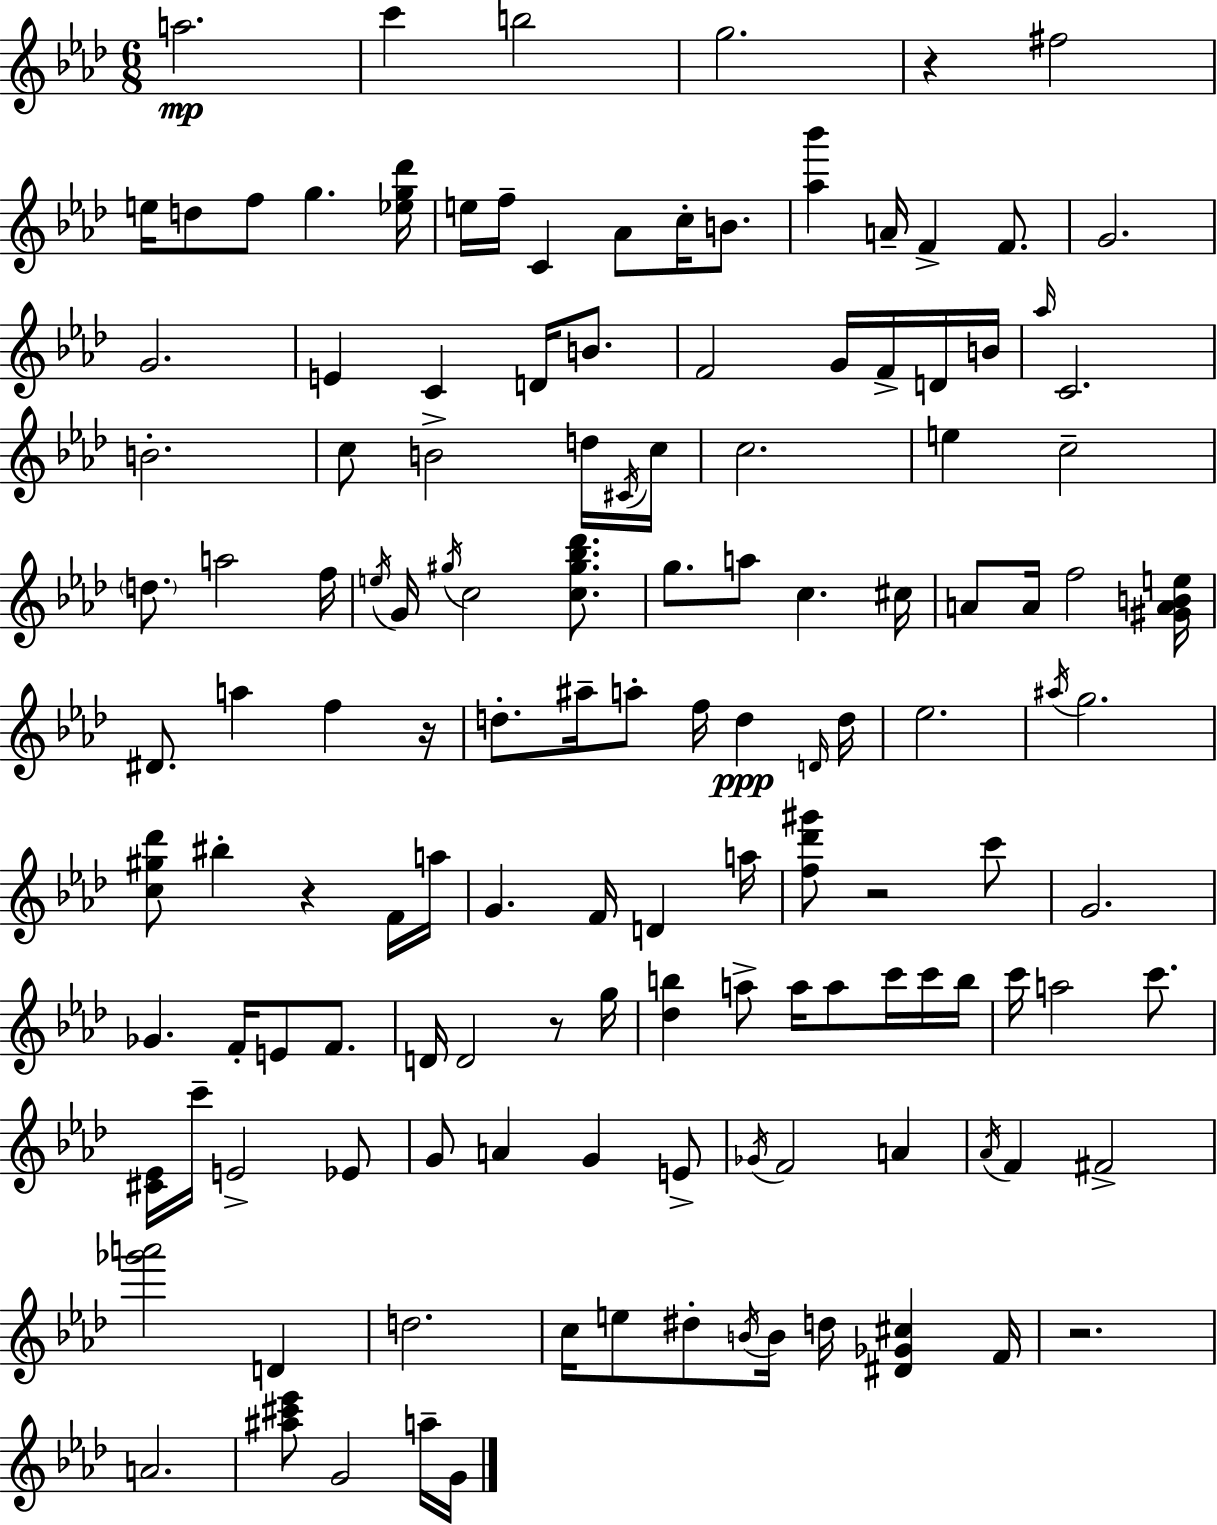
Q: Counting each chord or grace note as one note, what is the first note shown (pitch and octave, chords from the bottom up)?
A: A5